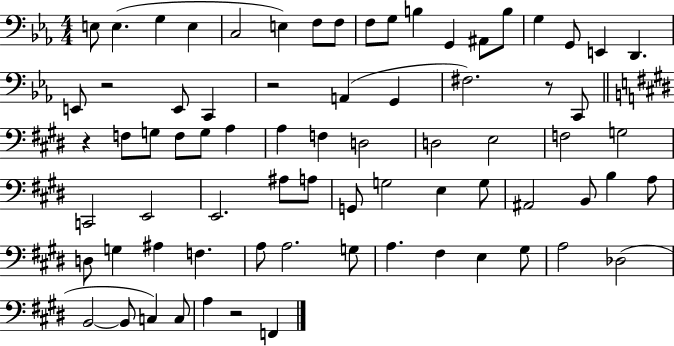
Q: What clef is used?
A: bass